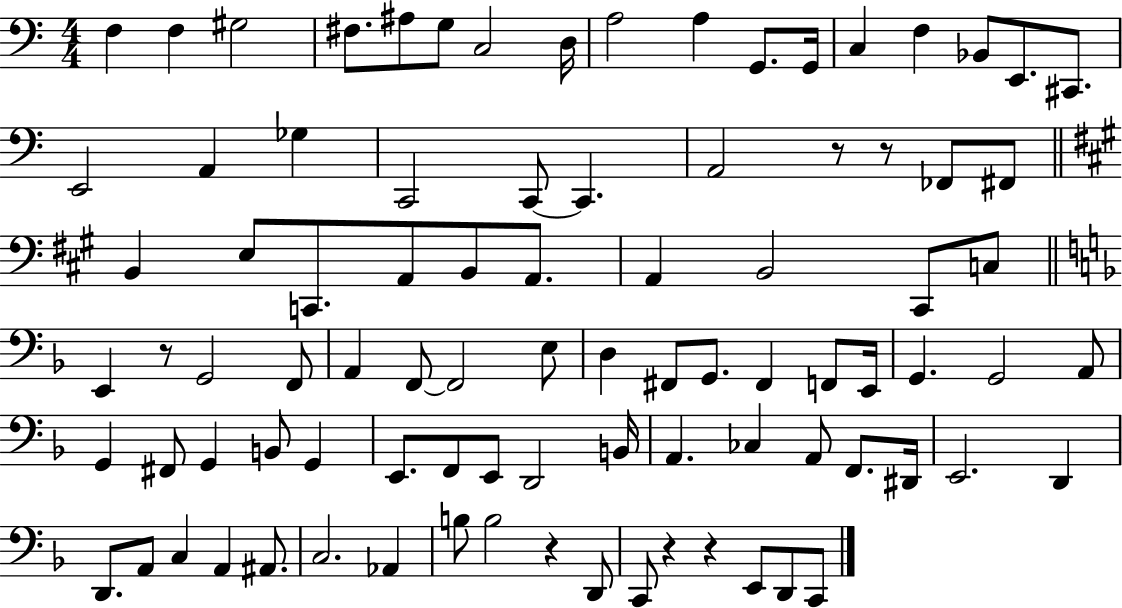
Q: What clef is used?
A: bass